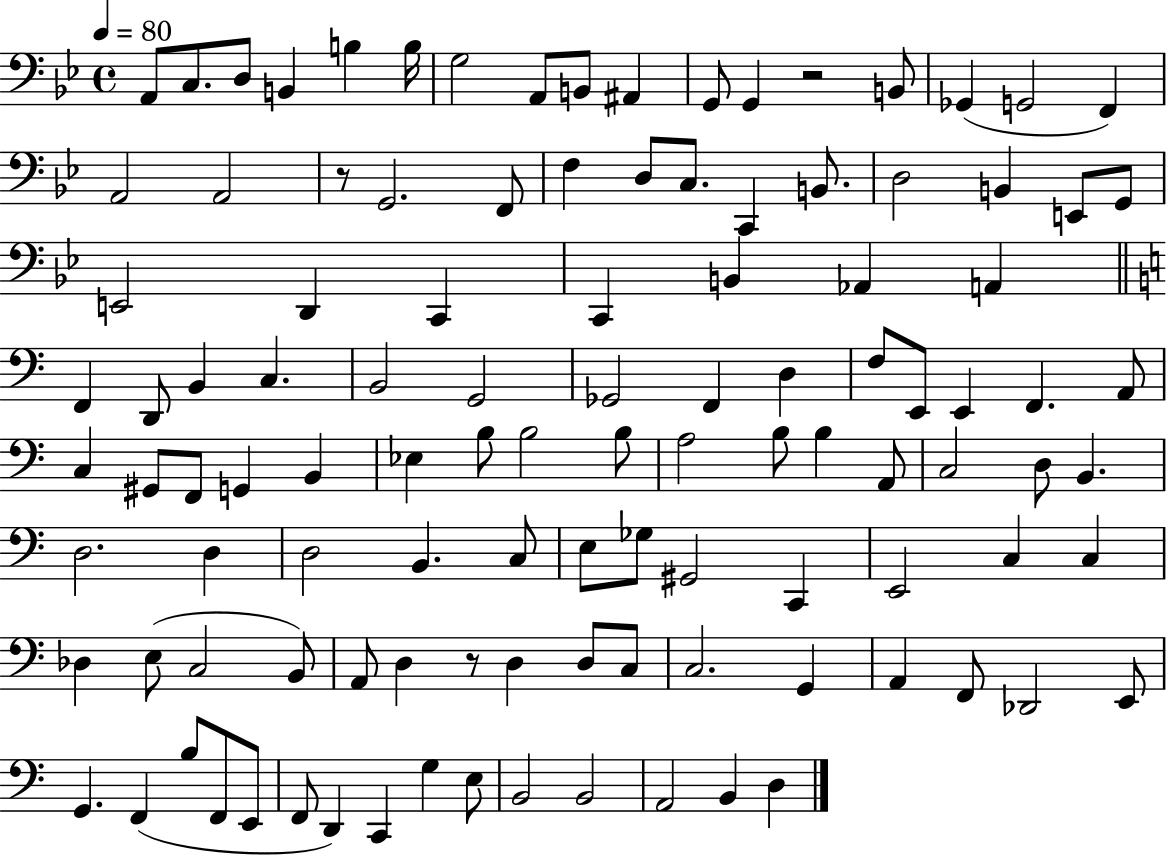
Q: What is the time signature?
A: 4/4